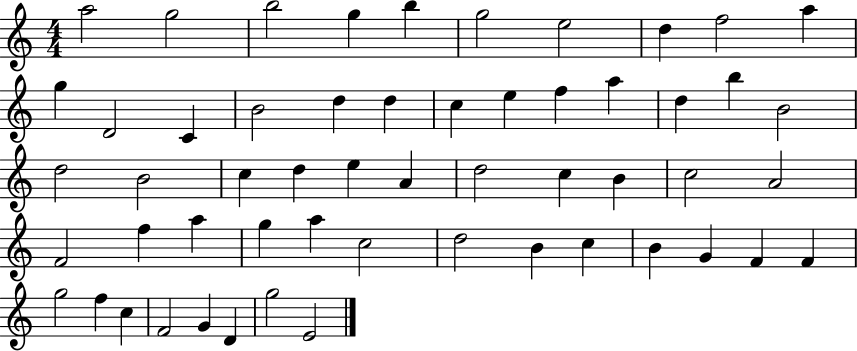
{
  \clef treble
  \numericTimeSignature
  \time 4/4
  \key c \major
  a''2 g''2 | b''2 g''4 b''4 | g''2 e''2 | d''4 f''2 a''4 | \break g''4 d'2 c'4 | b'2 d''4 d''4 | c''4 e''4 f''4 a''4 | d''4 b''4 b'2 | \break d''2 b'2 | c''4 d''4 e''4 a'4 | d''2 c''4 b'4 | c''2 a'2 | \break f'2 f''4 a''4 | g''4 a''4 c''2 | d''2 b'4 c''4 | b'4 g'4 f'4 f'4 | \break g''2 f''4 c''4 | f'2 g'4 d'4 | g''2 e'2 | \bar "|."
}